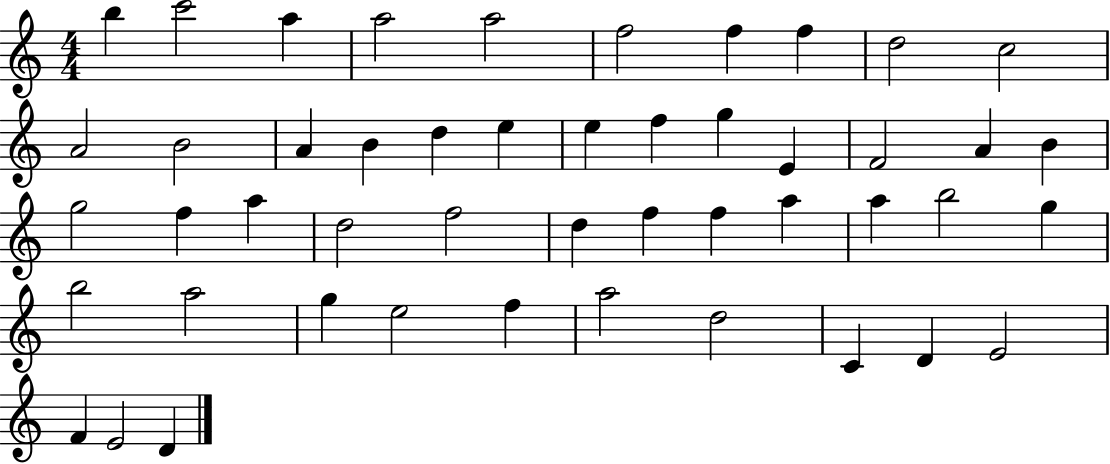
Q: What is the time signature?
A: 4/4